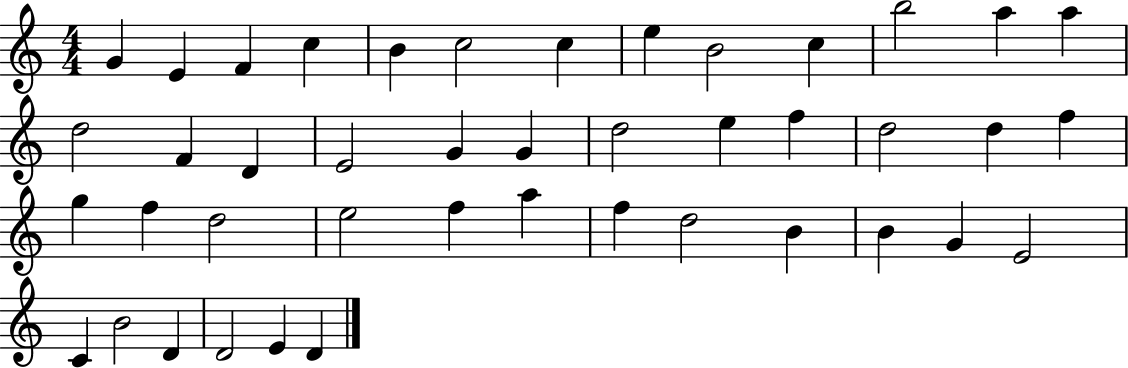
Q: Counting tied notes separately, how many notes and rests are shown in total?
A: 43